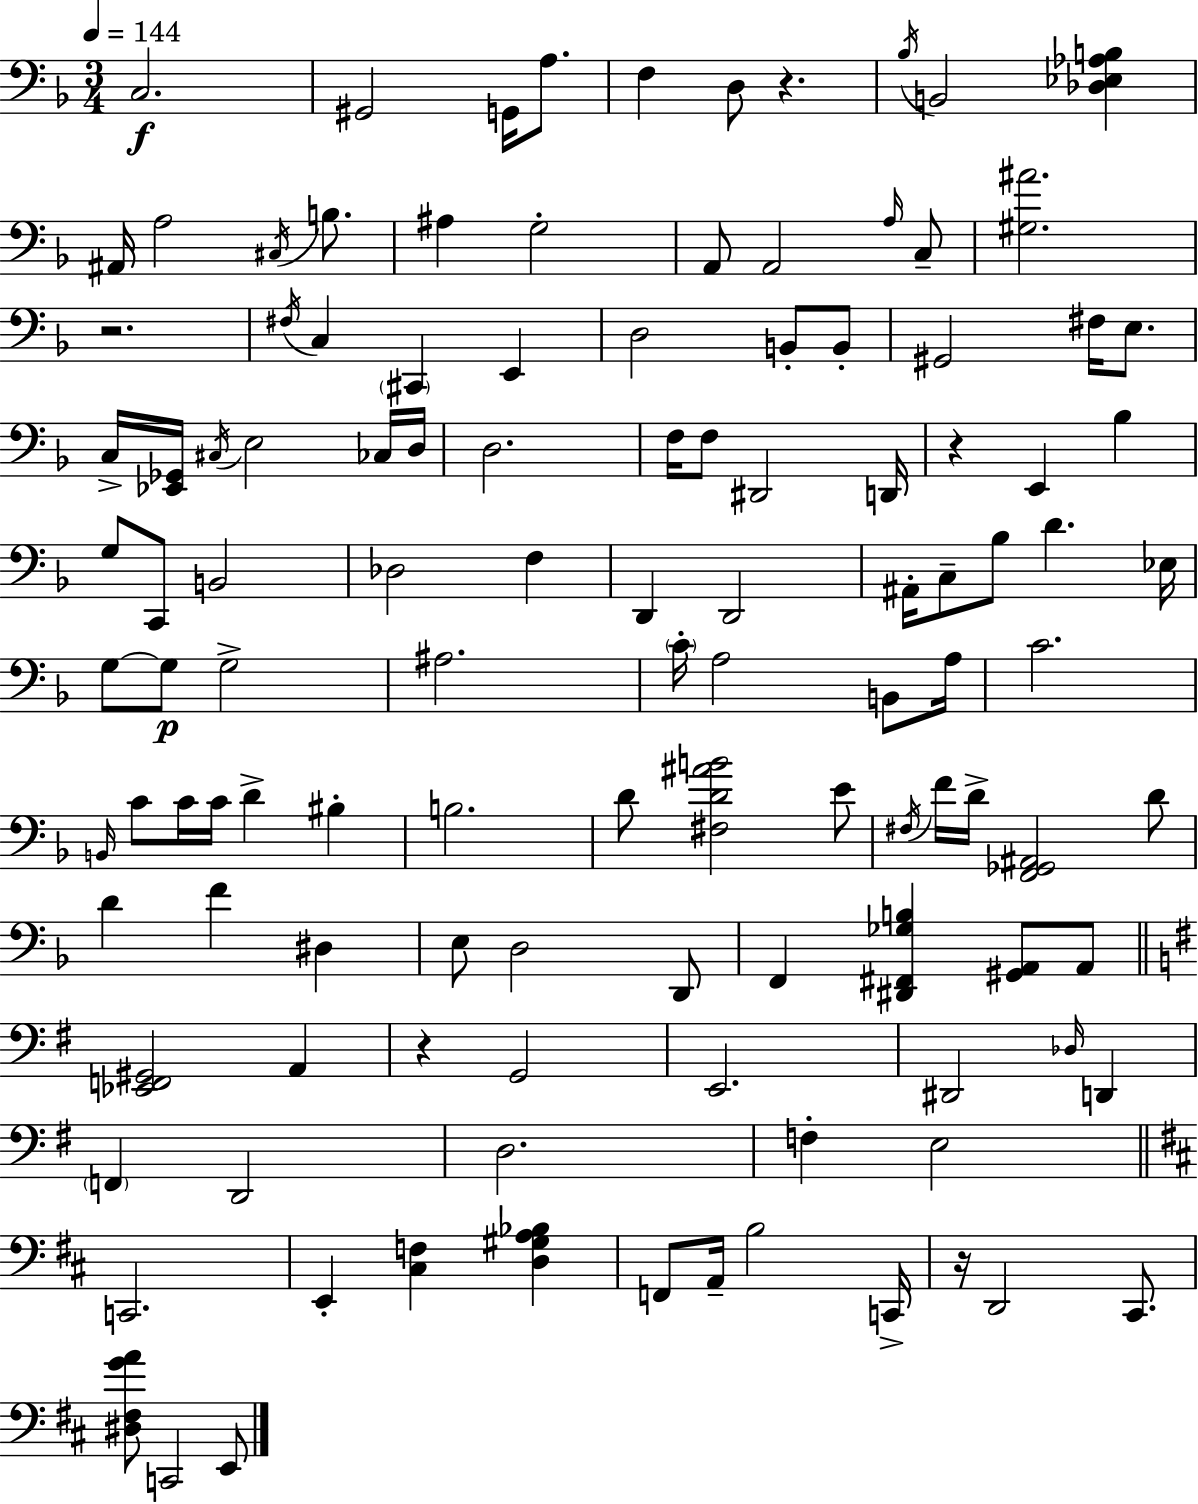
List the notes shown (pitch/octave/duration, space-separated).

C3/h. G#2/h G2/s A3/e. F3/q D3/e R/q. {Bb3/s} B2/h [Db3,Eb3,Ab3,B3]/q A#2/s A3/h {C#3/s} B3/e. A#3/q G3/h A2/e A2/h {A3/s} C3/e [G#3,A#4]/h. R/h. {F#3/s} C3/q C#2/q E2/q D3/h B2/e B2/e G#2/h F#3/s E3/e. C3/s [Eb2,Gb2]/s {C#3/s} E3/h Cb3/s D3/s D3/h. F3/s F3/e D#2/h D2/s R/q E2/q Bb3/q G3/e C2/e B2/h Db3/h F3/q D2/q D2/h A#2/s C3/e Bb3/e D4/q. Eb3/s G3/e G3/e G3/h A#3/h. C4/s A3/h B2/e A3/s C4/h. {B2/s} C4/e C4/s C4/s D4/q B#3/q B3/h. D4/e [F#3,D4,A#4,B4]/h E4/e {F#3/s} F4/s D4/s [F2,Gb2,A#2]/h D4/e D4/q F4/q D#3/q E3/e D3/h D2/e F2/q [D#2,F#2,Gb3,B3]/q [G#2,A2]/e A2/e [Eb2,F2,G#2]/h A2/q R/q G2/h E2/h. D#2/h {Db3/s} D2/q F2/q D2/h D3/h. F3/q E3/h C2/h. E2/q [C#3,F3]/q [D3,G#3,A3,Bb3]/q F2/e A2/s B3/h C2/s R/s D2/h C#2/e. [D#3,F#3,G4,A4]/e C2/h E2/e